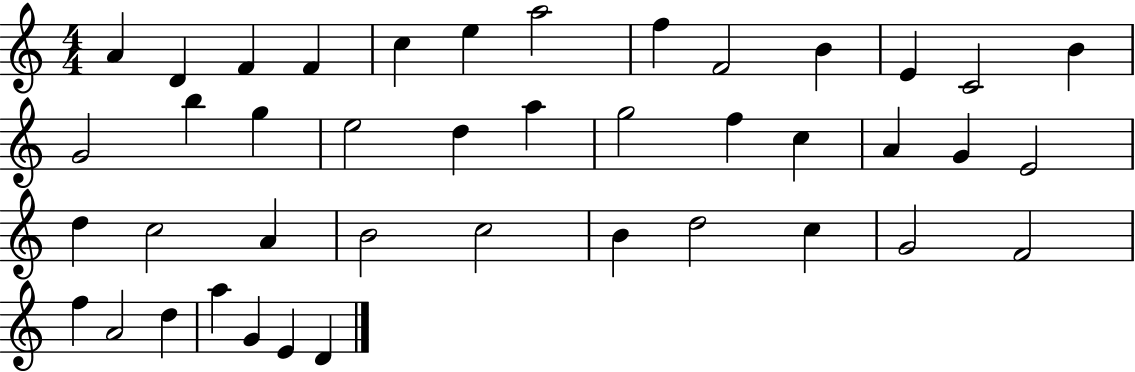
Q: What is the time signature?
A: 4/4